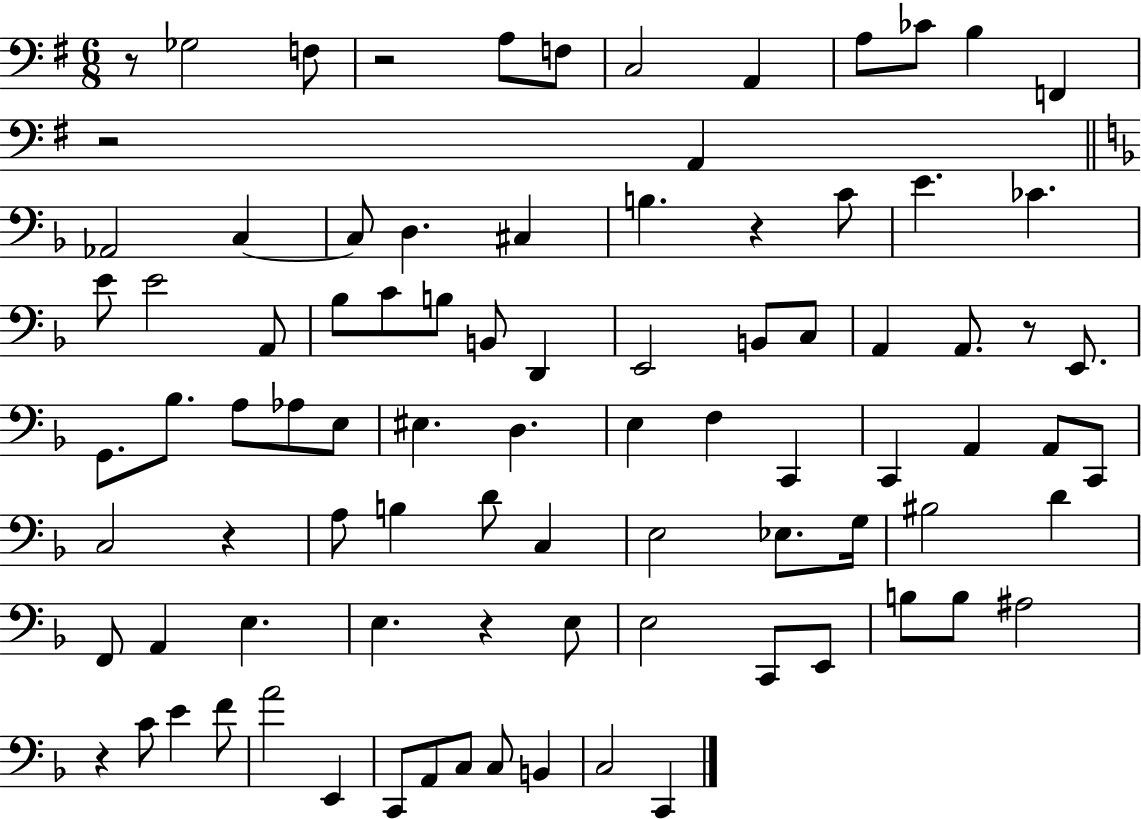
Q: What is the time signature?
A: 6/8